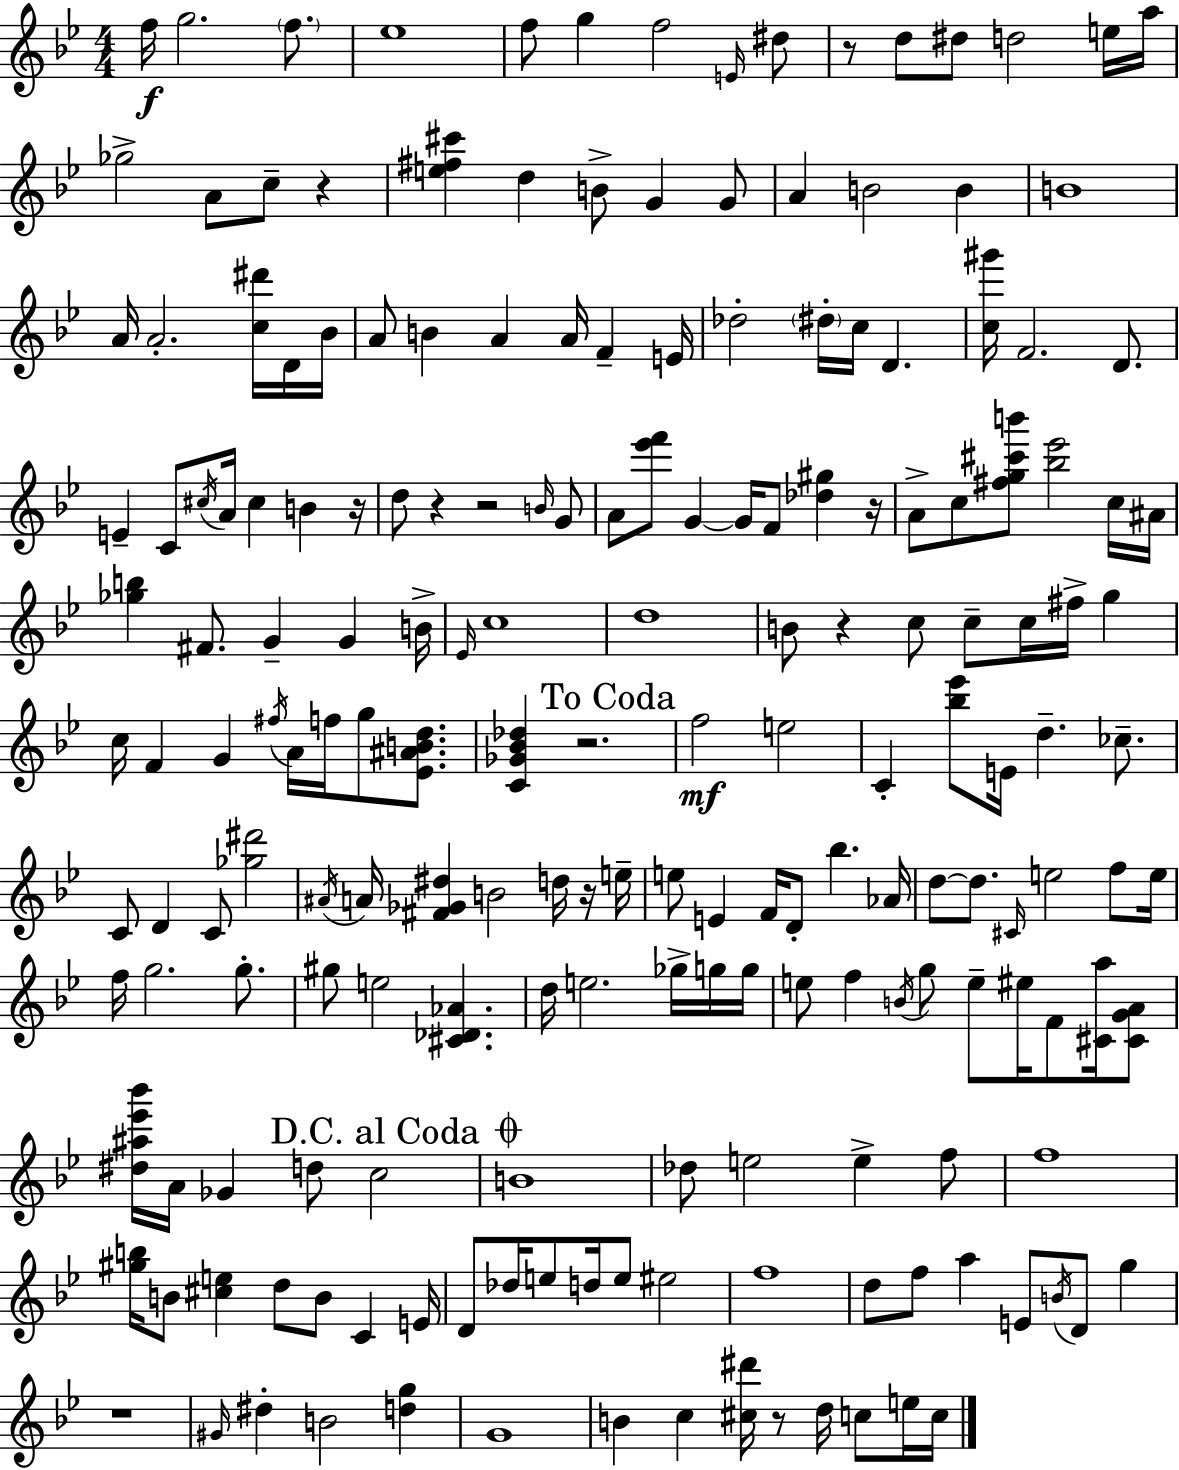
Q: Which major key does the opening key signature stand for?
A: Bb major